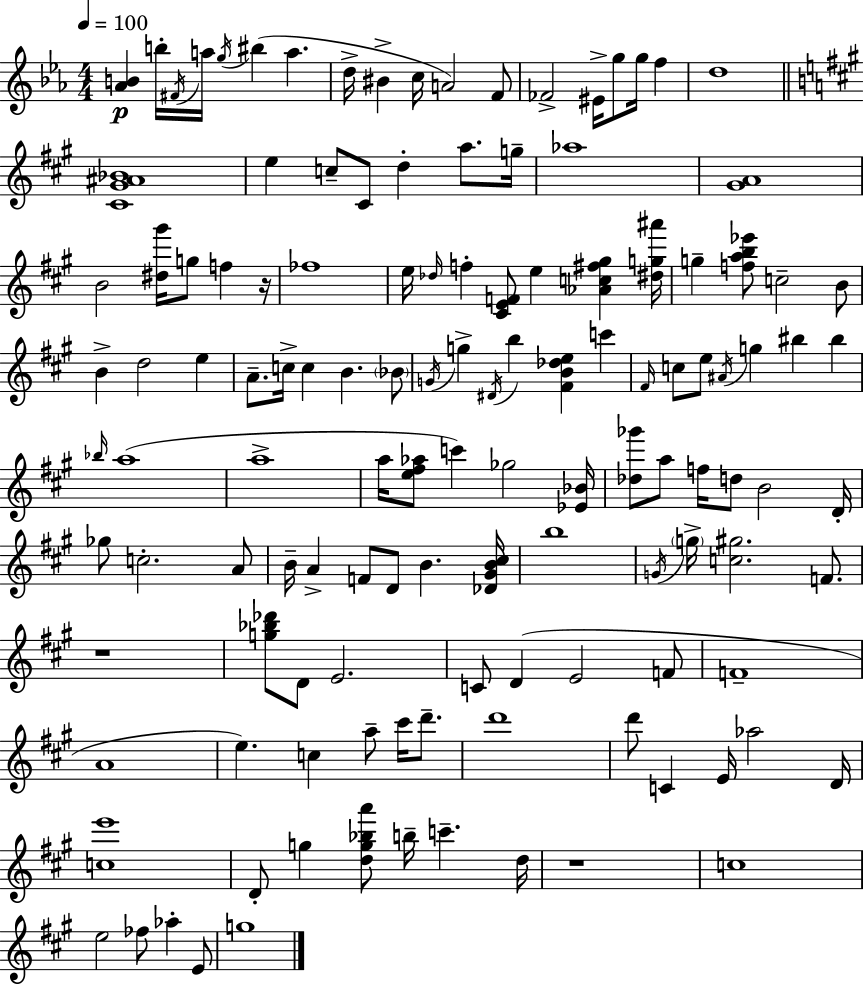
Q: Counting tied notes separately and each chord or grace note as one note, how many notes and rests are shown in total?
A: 128